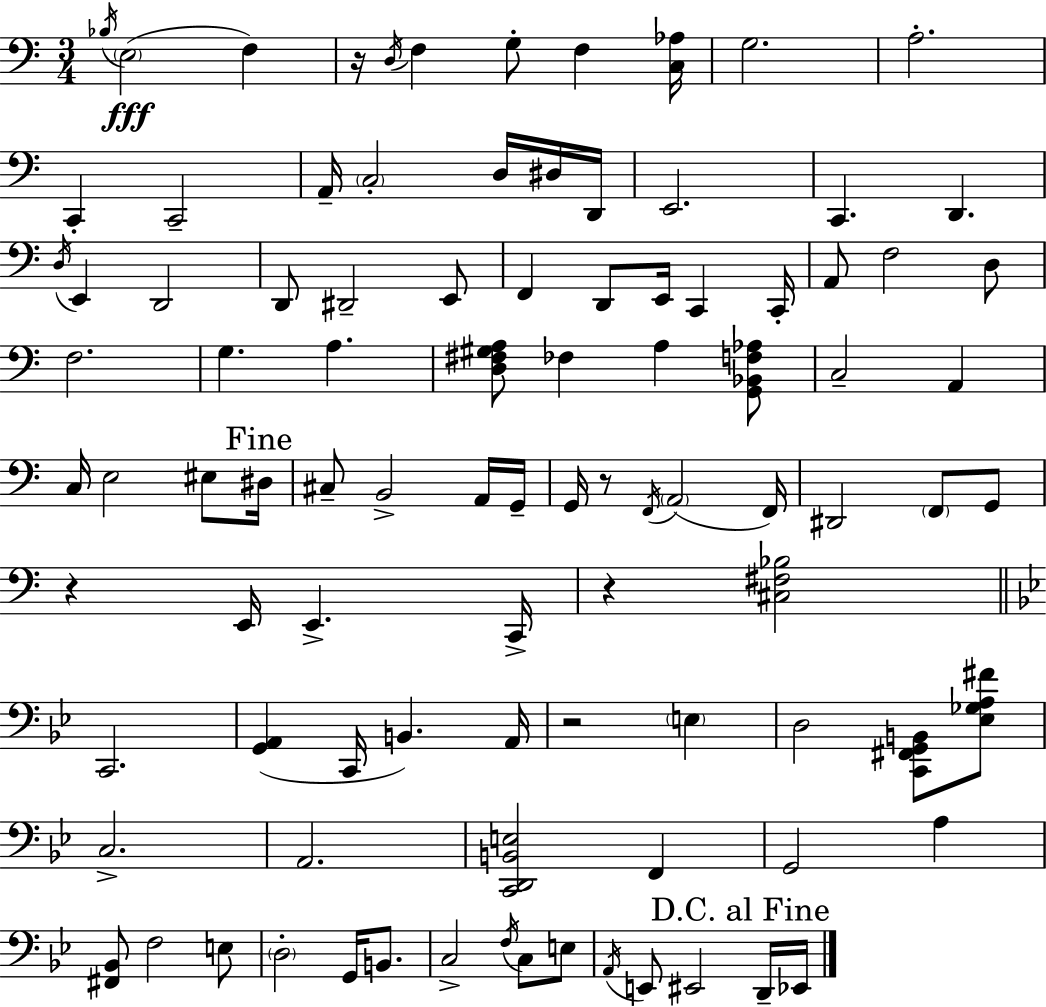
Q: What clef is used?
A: bass